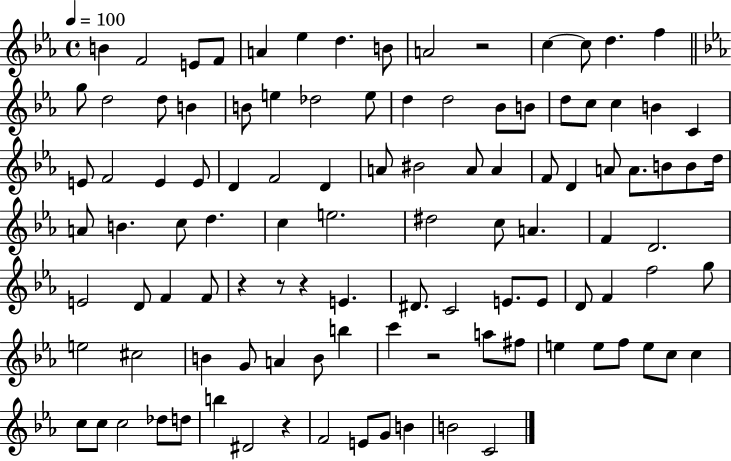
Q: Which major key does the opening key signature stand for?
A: Eb major